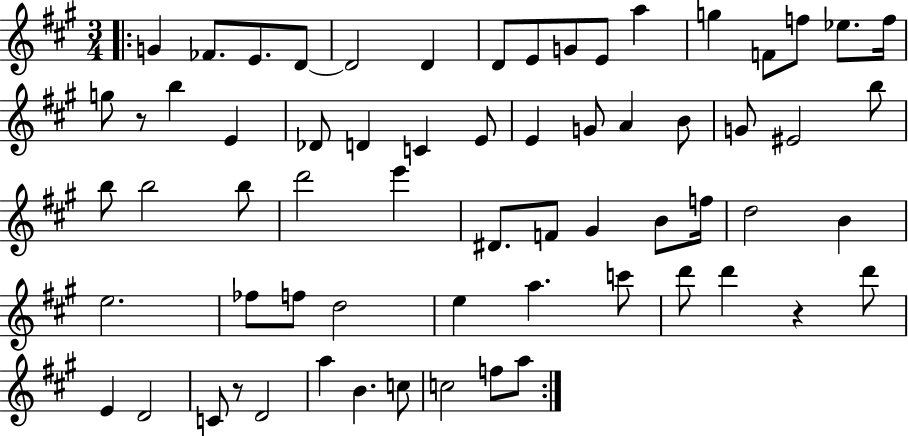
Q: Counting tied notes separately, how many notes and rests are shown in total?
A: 65